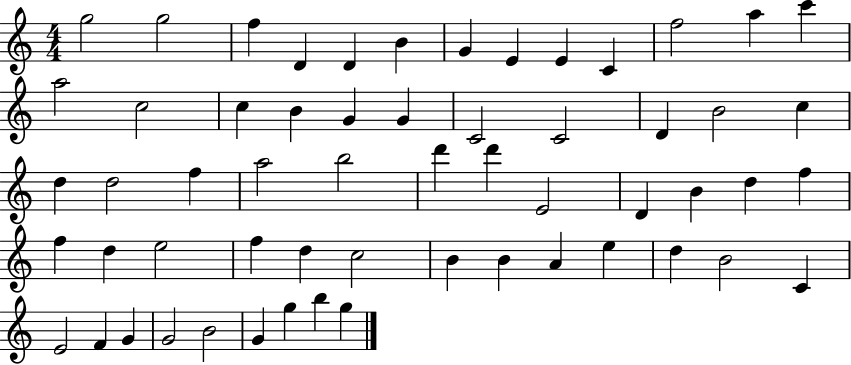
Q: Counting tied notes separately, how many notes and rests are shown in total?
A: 58